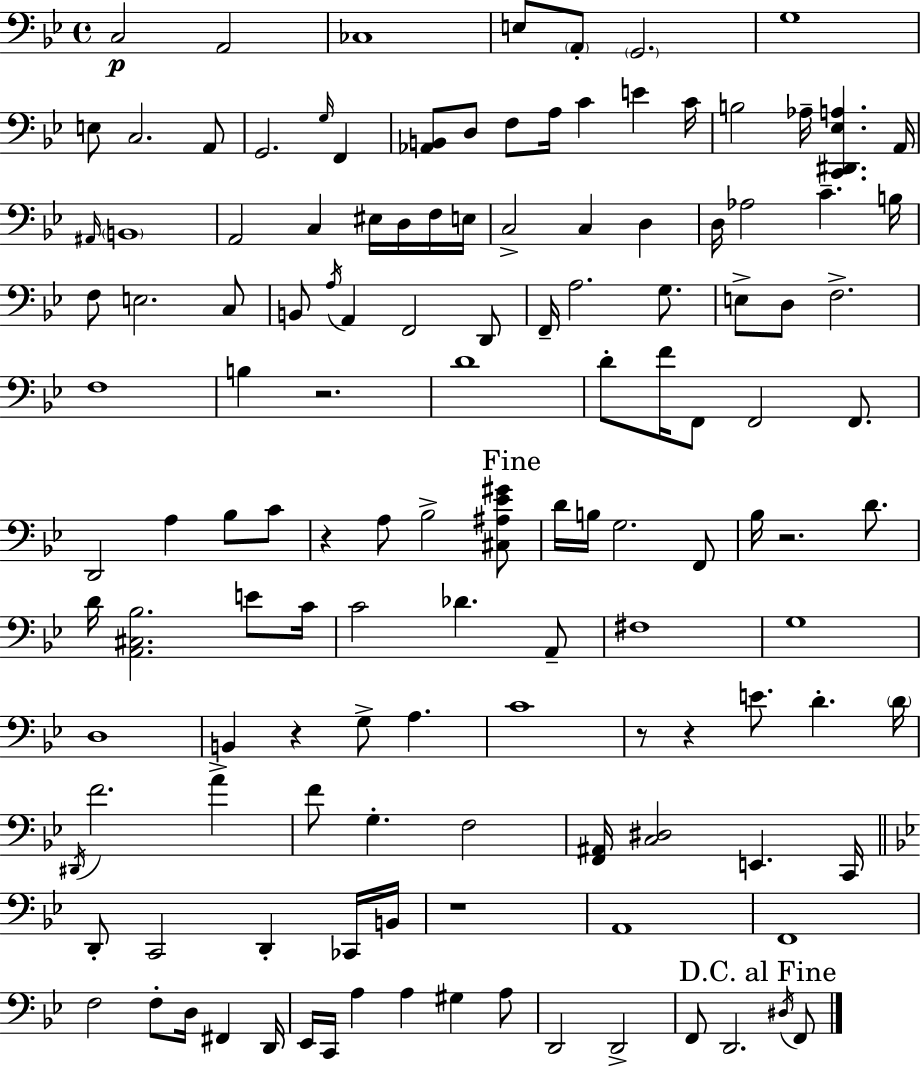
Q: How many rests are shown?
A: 7